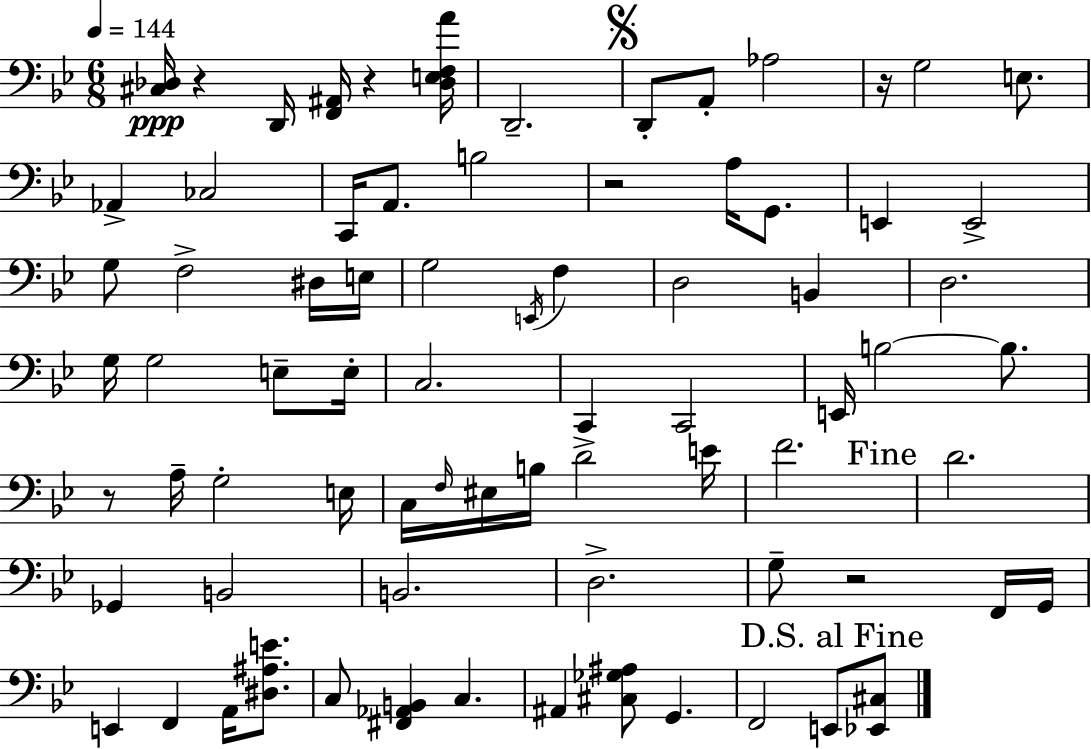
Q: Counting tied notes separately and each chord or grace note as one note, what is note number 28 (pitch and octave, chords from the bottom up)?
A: B2